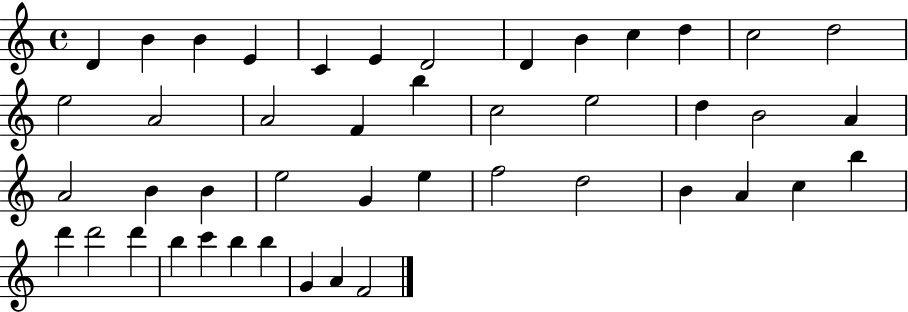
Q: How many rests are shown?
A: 0